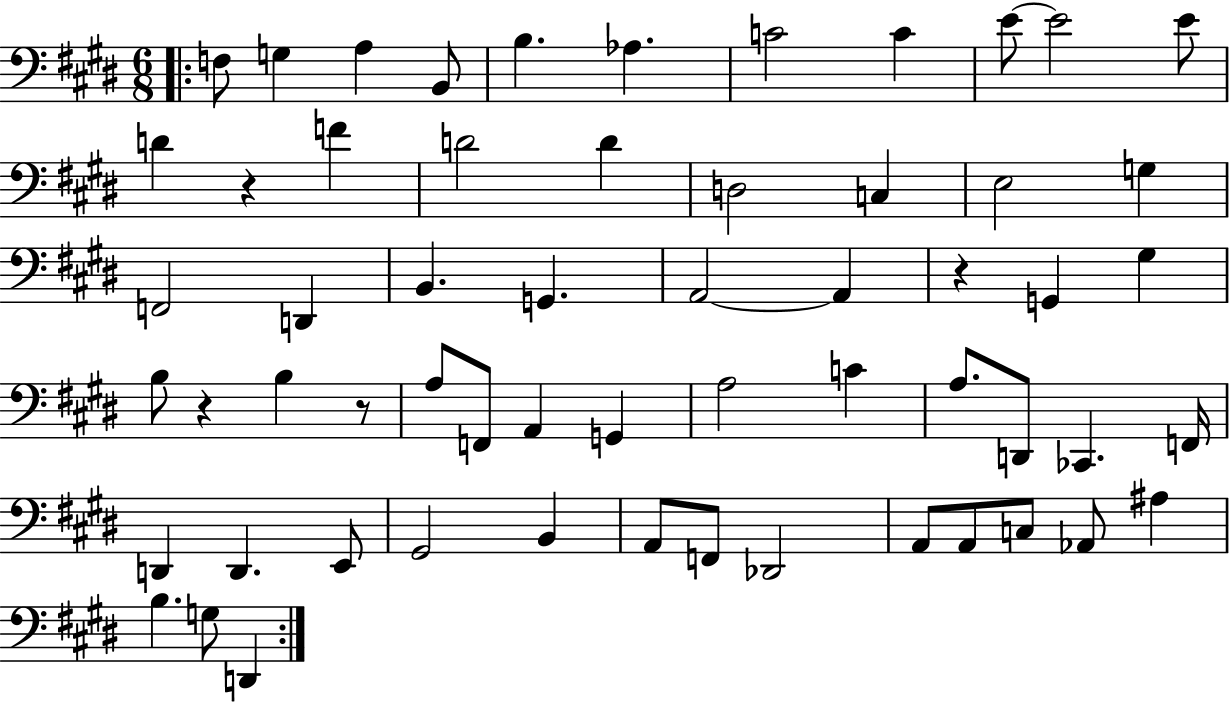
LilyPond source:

{
  \clef bass
  \numericTimeSignature
  \time 6/8
  \key e \major
  \repeat volta 2 { \bar ".|:" f8 g4 a4 b,8 | b4. aes4. | c'2 c'4 | e'8~ e'2 e'8 | \break d'4 r4 f'4 | d'2 d'4 | d2 c4 | e2 g4 | \break f,2 d,4 | b,4. g,4. | a,2~ a,4 | r4 g,4 gis4 | \break b8 r4 b4 r8 | a8 f,8 a,4 g,4 | a2 c'4 | a8. d,8 ces,4. f,16 | \break d,4 d,4. e,8 | gis,2 b,4 | a,8 f,8 des,2 | a,8 a,8 c8 aes,8 ais4 | \break b4. g8 d,4 | }
}